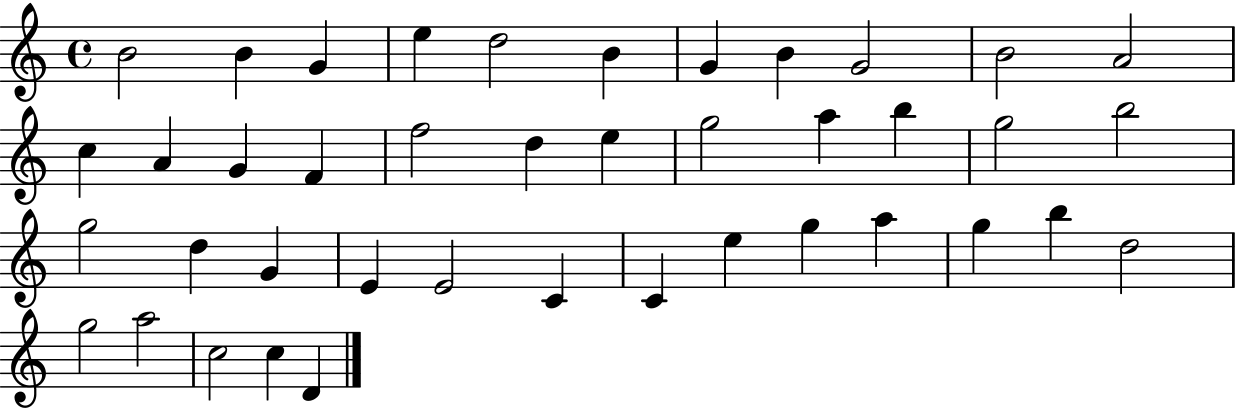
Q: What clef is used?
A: treble